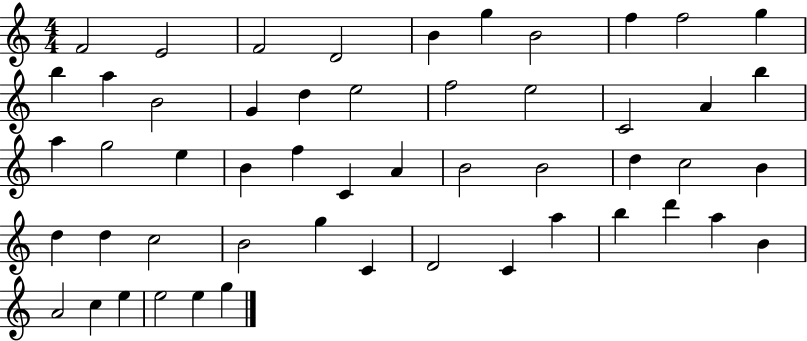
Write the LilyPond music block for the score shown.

{
  \clef treble
  \numericTimeSignature
  \time 4/4
  \key c \major
  f'2 e'2 | f'2 d'2 | b'4 g''4 b'2 | f''4 f''2 g''4 | \break b''4 a''4 b'2 | g'4 d''4 e''2 | f''2 e''2 | c'2 a'4 b''4 | \break a''4 g''2 e''4 | b'4 f''4 c'4 a'4 | b'2 b'2 | d''4 c''2 b'4 | \break d''4 d''4 c''2 | b'2 g''4 c'4 | d'2 c'4 a''4 | b''4 d'''4 a''4 b'4 | \break a'2 c''4 e''4 | e''2 e''4 g''4 | \bar "|."
}